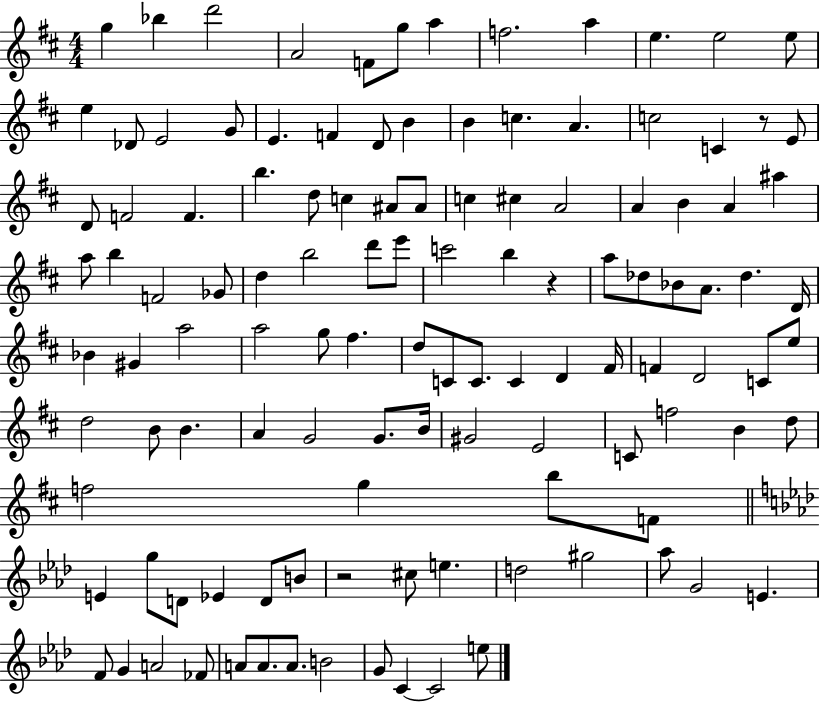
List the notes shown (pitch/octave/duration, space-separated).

G5/q Bb5/q D6/h A4/h F4/e G5/e A5/q F5/h. A5/q E5/q. E5/h E5/e E5/q Db4/e E4/h G4/e E4/q. F4/q D4/e B4/q B4/q C5/q. A4/q. C5/h C4/q R/e E4/e D4/e F4/h F4/q. B5/q. D5/e C5/q A#4/e A#4/e C5/q C#5/q A4/h A4/q B4/q A4/q A#5/q A5/e B5/q F4/h Gb4/e D5/q B5/h D6/e E6/e C6/h B5/q R/q A5/e Db5/e Bb4/e A4/e. Db5/q. D4/s Bb4/q G#4/q A5/h A5/h G5/e F#5/q. D5/e C4/e C4/e. C4/q D4/q F#4/s F4/q D4/h C4/e E5/e D5/h B4/e B4/q. A4/q G4/h G4/e. B4/s G#4/h E4/h C4/e F5/h B4/q D5/e F5/h G5/q B5/e F4/e E4/q G5/e D4/e Eb4/q D4/e B4/e R/h C#5/e E5/q. D5/h G#5/h Ab5/e G4/h E4/q. F4/e G4/q A4/h Fb4/e A4/e A4/e. A4/e. B4/h G4/e C4/q C4/h E5/e